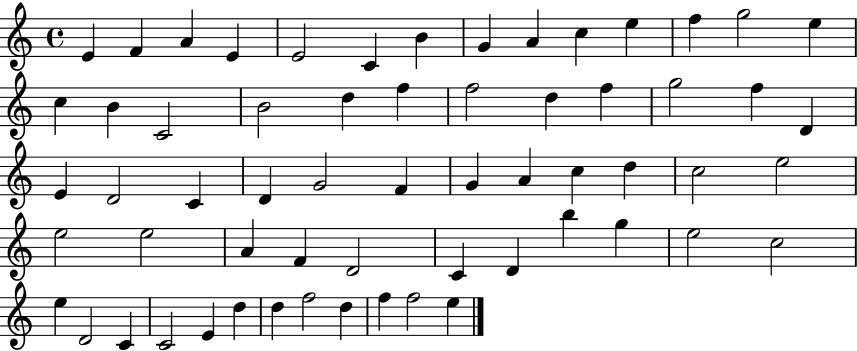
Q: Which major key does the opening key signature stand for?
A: C major